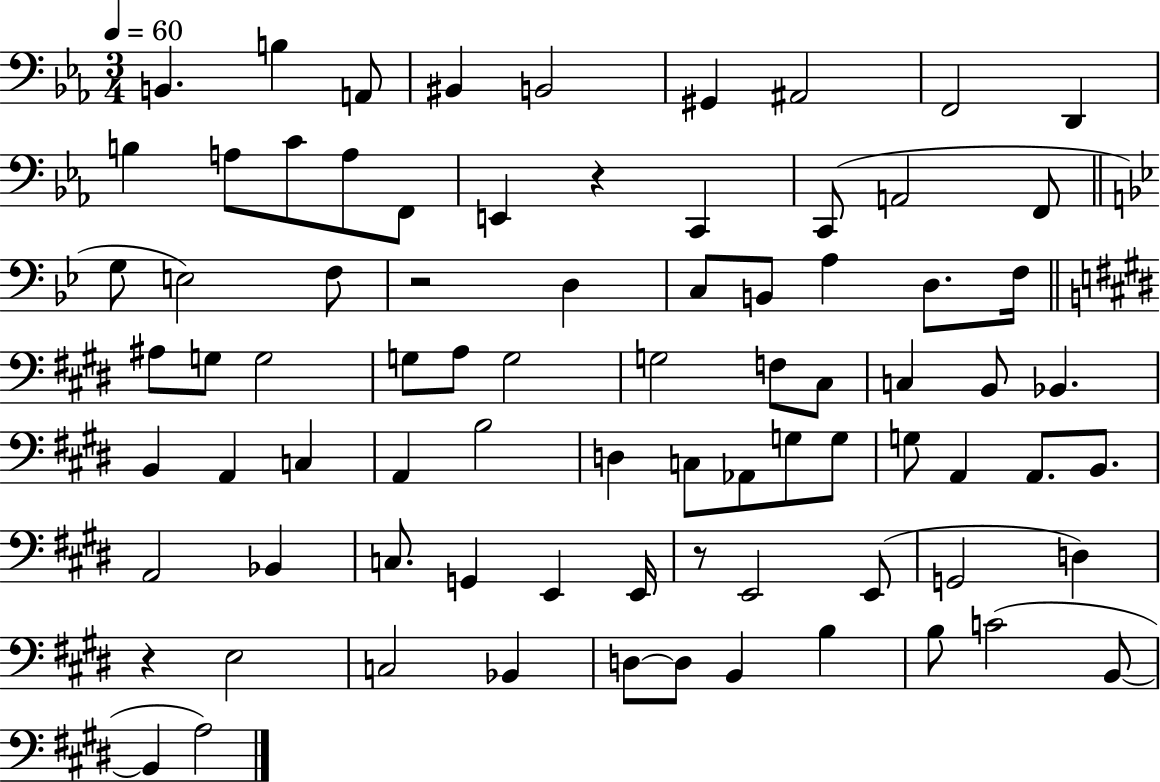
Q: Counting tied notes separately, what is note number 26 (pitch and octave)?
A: A3